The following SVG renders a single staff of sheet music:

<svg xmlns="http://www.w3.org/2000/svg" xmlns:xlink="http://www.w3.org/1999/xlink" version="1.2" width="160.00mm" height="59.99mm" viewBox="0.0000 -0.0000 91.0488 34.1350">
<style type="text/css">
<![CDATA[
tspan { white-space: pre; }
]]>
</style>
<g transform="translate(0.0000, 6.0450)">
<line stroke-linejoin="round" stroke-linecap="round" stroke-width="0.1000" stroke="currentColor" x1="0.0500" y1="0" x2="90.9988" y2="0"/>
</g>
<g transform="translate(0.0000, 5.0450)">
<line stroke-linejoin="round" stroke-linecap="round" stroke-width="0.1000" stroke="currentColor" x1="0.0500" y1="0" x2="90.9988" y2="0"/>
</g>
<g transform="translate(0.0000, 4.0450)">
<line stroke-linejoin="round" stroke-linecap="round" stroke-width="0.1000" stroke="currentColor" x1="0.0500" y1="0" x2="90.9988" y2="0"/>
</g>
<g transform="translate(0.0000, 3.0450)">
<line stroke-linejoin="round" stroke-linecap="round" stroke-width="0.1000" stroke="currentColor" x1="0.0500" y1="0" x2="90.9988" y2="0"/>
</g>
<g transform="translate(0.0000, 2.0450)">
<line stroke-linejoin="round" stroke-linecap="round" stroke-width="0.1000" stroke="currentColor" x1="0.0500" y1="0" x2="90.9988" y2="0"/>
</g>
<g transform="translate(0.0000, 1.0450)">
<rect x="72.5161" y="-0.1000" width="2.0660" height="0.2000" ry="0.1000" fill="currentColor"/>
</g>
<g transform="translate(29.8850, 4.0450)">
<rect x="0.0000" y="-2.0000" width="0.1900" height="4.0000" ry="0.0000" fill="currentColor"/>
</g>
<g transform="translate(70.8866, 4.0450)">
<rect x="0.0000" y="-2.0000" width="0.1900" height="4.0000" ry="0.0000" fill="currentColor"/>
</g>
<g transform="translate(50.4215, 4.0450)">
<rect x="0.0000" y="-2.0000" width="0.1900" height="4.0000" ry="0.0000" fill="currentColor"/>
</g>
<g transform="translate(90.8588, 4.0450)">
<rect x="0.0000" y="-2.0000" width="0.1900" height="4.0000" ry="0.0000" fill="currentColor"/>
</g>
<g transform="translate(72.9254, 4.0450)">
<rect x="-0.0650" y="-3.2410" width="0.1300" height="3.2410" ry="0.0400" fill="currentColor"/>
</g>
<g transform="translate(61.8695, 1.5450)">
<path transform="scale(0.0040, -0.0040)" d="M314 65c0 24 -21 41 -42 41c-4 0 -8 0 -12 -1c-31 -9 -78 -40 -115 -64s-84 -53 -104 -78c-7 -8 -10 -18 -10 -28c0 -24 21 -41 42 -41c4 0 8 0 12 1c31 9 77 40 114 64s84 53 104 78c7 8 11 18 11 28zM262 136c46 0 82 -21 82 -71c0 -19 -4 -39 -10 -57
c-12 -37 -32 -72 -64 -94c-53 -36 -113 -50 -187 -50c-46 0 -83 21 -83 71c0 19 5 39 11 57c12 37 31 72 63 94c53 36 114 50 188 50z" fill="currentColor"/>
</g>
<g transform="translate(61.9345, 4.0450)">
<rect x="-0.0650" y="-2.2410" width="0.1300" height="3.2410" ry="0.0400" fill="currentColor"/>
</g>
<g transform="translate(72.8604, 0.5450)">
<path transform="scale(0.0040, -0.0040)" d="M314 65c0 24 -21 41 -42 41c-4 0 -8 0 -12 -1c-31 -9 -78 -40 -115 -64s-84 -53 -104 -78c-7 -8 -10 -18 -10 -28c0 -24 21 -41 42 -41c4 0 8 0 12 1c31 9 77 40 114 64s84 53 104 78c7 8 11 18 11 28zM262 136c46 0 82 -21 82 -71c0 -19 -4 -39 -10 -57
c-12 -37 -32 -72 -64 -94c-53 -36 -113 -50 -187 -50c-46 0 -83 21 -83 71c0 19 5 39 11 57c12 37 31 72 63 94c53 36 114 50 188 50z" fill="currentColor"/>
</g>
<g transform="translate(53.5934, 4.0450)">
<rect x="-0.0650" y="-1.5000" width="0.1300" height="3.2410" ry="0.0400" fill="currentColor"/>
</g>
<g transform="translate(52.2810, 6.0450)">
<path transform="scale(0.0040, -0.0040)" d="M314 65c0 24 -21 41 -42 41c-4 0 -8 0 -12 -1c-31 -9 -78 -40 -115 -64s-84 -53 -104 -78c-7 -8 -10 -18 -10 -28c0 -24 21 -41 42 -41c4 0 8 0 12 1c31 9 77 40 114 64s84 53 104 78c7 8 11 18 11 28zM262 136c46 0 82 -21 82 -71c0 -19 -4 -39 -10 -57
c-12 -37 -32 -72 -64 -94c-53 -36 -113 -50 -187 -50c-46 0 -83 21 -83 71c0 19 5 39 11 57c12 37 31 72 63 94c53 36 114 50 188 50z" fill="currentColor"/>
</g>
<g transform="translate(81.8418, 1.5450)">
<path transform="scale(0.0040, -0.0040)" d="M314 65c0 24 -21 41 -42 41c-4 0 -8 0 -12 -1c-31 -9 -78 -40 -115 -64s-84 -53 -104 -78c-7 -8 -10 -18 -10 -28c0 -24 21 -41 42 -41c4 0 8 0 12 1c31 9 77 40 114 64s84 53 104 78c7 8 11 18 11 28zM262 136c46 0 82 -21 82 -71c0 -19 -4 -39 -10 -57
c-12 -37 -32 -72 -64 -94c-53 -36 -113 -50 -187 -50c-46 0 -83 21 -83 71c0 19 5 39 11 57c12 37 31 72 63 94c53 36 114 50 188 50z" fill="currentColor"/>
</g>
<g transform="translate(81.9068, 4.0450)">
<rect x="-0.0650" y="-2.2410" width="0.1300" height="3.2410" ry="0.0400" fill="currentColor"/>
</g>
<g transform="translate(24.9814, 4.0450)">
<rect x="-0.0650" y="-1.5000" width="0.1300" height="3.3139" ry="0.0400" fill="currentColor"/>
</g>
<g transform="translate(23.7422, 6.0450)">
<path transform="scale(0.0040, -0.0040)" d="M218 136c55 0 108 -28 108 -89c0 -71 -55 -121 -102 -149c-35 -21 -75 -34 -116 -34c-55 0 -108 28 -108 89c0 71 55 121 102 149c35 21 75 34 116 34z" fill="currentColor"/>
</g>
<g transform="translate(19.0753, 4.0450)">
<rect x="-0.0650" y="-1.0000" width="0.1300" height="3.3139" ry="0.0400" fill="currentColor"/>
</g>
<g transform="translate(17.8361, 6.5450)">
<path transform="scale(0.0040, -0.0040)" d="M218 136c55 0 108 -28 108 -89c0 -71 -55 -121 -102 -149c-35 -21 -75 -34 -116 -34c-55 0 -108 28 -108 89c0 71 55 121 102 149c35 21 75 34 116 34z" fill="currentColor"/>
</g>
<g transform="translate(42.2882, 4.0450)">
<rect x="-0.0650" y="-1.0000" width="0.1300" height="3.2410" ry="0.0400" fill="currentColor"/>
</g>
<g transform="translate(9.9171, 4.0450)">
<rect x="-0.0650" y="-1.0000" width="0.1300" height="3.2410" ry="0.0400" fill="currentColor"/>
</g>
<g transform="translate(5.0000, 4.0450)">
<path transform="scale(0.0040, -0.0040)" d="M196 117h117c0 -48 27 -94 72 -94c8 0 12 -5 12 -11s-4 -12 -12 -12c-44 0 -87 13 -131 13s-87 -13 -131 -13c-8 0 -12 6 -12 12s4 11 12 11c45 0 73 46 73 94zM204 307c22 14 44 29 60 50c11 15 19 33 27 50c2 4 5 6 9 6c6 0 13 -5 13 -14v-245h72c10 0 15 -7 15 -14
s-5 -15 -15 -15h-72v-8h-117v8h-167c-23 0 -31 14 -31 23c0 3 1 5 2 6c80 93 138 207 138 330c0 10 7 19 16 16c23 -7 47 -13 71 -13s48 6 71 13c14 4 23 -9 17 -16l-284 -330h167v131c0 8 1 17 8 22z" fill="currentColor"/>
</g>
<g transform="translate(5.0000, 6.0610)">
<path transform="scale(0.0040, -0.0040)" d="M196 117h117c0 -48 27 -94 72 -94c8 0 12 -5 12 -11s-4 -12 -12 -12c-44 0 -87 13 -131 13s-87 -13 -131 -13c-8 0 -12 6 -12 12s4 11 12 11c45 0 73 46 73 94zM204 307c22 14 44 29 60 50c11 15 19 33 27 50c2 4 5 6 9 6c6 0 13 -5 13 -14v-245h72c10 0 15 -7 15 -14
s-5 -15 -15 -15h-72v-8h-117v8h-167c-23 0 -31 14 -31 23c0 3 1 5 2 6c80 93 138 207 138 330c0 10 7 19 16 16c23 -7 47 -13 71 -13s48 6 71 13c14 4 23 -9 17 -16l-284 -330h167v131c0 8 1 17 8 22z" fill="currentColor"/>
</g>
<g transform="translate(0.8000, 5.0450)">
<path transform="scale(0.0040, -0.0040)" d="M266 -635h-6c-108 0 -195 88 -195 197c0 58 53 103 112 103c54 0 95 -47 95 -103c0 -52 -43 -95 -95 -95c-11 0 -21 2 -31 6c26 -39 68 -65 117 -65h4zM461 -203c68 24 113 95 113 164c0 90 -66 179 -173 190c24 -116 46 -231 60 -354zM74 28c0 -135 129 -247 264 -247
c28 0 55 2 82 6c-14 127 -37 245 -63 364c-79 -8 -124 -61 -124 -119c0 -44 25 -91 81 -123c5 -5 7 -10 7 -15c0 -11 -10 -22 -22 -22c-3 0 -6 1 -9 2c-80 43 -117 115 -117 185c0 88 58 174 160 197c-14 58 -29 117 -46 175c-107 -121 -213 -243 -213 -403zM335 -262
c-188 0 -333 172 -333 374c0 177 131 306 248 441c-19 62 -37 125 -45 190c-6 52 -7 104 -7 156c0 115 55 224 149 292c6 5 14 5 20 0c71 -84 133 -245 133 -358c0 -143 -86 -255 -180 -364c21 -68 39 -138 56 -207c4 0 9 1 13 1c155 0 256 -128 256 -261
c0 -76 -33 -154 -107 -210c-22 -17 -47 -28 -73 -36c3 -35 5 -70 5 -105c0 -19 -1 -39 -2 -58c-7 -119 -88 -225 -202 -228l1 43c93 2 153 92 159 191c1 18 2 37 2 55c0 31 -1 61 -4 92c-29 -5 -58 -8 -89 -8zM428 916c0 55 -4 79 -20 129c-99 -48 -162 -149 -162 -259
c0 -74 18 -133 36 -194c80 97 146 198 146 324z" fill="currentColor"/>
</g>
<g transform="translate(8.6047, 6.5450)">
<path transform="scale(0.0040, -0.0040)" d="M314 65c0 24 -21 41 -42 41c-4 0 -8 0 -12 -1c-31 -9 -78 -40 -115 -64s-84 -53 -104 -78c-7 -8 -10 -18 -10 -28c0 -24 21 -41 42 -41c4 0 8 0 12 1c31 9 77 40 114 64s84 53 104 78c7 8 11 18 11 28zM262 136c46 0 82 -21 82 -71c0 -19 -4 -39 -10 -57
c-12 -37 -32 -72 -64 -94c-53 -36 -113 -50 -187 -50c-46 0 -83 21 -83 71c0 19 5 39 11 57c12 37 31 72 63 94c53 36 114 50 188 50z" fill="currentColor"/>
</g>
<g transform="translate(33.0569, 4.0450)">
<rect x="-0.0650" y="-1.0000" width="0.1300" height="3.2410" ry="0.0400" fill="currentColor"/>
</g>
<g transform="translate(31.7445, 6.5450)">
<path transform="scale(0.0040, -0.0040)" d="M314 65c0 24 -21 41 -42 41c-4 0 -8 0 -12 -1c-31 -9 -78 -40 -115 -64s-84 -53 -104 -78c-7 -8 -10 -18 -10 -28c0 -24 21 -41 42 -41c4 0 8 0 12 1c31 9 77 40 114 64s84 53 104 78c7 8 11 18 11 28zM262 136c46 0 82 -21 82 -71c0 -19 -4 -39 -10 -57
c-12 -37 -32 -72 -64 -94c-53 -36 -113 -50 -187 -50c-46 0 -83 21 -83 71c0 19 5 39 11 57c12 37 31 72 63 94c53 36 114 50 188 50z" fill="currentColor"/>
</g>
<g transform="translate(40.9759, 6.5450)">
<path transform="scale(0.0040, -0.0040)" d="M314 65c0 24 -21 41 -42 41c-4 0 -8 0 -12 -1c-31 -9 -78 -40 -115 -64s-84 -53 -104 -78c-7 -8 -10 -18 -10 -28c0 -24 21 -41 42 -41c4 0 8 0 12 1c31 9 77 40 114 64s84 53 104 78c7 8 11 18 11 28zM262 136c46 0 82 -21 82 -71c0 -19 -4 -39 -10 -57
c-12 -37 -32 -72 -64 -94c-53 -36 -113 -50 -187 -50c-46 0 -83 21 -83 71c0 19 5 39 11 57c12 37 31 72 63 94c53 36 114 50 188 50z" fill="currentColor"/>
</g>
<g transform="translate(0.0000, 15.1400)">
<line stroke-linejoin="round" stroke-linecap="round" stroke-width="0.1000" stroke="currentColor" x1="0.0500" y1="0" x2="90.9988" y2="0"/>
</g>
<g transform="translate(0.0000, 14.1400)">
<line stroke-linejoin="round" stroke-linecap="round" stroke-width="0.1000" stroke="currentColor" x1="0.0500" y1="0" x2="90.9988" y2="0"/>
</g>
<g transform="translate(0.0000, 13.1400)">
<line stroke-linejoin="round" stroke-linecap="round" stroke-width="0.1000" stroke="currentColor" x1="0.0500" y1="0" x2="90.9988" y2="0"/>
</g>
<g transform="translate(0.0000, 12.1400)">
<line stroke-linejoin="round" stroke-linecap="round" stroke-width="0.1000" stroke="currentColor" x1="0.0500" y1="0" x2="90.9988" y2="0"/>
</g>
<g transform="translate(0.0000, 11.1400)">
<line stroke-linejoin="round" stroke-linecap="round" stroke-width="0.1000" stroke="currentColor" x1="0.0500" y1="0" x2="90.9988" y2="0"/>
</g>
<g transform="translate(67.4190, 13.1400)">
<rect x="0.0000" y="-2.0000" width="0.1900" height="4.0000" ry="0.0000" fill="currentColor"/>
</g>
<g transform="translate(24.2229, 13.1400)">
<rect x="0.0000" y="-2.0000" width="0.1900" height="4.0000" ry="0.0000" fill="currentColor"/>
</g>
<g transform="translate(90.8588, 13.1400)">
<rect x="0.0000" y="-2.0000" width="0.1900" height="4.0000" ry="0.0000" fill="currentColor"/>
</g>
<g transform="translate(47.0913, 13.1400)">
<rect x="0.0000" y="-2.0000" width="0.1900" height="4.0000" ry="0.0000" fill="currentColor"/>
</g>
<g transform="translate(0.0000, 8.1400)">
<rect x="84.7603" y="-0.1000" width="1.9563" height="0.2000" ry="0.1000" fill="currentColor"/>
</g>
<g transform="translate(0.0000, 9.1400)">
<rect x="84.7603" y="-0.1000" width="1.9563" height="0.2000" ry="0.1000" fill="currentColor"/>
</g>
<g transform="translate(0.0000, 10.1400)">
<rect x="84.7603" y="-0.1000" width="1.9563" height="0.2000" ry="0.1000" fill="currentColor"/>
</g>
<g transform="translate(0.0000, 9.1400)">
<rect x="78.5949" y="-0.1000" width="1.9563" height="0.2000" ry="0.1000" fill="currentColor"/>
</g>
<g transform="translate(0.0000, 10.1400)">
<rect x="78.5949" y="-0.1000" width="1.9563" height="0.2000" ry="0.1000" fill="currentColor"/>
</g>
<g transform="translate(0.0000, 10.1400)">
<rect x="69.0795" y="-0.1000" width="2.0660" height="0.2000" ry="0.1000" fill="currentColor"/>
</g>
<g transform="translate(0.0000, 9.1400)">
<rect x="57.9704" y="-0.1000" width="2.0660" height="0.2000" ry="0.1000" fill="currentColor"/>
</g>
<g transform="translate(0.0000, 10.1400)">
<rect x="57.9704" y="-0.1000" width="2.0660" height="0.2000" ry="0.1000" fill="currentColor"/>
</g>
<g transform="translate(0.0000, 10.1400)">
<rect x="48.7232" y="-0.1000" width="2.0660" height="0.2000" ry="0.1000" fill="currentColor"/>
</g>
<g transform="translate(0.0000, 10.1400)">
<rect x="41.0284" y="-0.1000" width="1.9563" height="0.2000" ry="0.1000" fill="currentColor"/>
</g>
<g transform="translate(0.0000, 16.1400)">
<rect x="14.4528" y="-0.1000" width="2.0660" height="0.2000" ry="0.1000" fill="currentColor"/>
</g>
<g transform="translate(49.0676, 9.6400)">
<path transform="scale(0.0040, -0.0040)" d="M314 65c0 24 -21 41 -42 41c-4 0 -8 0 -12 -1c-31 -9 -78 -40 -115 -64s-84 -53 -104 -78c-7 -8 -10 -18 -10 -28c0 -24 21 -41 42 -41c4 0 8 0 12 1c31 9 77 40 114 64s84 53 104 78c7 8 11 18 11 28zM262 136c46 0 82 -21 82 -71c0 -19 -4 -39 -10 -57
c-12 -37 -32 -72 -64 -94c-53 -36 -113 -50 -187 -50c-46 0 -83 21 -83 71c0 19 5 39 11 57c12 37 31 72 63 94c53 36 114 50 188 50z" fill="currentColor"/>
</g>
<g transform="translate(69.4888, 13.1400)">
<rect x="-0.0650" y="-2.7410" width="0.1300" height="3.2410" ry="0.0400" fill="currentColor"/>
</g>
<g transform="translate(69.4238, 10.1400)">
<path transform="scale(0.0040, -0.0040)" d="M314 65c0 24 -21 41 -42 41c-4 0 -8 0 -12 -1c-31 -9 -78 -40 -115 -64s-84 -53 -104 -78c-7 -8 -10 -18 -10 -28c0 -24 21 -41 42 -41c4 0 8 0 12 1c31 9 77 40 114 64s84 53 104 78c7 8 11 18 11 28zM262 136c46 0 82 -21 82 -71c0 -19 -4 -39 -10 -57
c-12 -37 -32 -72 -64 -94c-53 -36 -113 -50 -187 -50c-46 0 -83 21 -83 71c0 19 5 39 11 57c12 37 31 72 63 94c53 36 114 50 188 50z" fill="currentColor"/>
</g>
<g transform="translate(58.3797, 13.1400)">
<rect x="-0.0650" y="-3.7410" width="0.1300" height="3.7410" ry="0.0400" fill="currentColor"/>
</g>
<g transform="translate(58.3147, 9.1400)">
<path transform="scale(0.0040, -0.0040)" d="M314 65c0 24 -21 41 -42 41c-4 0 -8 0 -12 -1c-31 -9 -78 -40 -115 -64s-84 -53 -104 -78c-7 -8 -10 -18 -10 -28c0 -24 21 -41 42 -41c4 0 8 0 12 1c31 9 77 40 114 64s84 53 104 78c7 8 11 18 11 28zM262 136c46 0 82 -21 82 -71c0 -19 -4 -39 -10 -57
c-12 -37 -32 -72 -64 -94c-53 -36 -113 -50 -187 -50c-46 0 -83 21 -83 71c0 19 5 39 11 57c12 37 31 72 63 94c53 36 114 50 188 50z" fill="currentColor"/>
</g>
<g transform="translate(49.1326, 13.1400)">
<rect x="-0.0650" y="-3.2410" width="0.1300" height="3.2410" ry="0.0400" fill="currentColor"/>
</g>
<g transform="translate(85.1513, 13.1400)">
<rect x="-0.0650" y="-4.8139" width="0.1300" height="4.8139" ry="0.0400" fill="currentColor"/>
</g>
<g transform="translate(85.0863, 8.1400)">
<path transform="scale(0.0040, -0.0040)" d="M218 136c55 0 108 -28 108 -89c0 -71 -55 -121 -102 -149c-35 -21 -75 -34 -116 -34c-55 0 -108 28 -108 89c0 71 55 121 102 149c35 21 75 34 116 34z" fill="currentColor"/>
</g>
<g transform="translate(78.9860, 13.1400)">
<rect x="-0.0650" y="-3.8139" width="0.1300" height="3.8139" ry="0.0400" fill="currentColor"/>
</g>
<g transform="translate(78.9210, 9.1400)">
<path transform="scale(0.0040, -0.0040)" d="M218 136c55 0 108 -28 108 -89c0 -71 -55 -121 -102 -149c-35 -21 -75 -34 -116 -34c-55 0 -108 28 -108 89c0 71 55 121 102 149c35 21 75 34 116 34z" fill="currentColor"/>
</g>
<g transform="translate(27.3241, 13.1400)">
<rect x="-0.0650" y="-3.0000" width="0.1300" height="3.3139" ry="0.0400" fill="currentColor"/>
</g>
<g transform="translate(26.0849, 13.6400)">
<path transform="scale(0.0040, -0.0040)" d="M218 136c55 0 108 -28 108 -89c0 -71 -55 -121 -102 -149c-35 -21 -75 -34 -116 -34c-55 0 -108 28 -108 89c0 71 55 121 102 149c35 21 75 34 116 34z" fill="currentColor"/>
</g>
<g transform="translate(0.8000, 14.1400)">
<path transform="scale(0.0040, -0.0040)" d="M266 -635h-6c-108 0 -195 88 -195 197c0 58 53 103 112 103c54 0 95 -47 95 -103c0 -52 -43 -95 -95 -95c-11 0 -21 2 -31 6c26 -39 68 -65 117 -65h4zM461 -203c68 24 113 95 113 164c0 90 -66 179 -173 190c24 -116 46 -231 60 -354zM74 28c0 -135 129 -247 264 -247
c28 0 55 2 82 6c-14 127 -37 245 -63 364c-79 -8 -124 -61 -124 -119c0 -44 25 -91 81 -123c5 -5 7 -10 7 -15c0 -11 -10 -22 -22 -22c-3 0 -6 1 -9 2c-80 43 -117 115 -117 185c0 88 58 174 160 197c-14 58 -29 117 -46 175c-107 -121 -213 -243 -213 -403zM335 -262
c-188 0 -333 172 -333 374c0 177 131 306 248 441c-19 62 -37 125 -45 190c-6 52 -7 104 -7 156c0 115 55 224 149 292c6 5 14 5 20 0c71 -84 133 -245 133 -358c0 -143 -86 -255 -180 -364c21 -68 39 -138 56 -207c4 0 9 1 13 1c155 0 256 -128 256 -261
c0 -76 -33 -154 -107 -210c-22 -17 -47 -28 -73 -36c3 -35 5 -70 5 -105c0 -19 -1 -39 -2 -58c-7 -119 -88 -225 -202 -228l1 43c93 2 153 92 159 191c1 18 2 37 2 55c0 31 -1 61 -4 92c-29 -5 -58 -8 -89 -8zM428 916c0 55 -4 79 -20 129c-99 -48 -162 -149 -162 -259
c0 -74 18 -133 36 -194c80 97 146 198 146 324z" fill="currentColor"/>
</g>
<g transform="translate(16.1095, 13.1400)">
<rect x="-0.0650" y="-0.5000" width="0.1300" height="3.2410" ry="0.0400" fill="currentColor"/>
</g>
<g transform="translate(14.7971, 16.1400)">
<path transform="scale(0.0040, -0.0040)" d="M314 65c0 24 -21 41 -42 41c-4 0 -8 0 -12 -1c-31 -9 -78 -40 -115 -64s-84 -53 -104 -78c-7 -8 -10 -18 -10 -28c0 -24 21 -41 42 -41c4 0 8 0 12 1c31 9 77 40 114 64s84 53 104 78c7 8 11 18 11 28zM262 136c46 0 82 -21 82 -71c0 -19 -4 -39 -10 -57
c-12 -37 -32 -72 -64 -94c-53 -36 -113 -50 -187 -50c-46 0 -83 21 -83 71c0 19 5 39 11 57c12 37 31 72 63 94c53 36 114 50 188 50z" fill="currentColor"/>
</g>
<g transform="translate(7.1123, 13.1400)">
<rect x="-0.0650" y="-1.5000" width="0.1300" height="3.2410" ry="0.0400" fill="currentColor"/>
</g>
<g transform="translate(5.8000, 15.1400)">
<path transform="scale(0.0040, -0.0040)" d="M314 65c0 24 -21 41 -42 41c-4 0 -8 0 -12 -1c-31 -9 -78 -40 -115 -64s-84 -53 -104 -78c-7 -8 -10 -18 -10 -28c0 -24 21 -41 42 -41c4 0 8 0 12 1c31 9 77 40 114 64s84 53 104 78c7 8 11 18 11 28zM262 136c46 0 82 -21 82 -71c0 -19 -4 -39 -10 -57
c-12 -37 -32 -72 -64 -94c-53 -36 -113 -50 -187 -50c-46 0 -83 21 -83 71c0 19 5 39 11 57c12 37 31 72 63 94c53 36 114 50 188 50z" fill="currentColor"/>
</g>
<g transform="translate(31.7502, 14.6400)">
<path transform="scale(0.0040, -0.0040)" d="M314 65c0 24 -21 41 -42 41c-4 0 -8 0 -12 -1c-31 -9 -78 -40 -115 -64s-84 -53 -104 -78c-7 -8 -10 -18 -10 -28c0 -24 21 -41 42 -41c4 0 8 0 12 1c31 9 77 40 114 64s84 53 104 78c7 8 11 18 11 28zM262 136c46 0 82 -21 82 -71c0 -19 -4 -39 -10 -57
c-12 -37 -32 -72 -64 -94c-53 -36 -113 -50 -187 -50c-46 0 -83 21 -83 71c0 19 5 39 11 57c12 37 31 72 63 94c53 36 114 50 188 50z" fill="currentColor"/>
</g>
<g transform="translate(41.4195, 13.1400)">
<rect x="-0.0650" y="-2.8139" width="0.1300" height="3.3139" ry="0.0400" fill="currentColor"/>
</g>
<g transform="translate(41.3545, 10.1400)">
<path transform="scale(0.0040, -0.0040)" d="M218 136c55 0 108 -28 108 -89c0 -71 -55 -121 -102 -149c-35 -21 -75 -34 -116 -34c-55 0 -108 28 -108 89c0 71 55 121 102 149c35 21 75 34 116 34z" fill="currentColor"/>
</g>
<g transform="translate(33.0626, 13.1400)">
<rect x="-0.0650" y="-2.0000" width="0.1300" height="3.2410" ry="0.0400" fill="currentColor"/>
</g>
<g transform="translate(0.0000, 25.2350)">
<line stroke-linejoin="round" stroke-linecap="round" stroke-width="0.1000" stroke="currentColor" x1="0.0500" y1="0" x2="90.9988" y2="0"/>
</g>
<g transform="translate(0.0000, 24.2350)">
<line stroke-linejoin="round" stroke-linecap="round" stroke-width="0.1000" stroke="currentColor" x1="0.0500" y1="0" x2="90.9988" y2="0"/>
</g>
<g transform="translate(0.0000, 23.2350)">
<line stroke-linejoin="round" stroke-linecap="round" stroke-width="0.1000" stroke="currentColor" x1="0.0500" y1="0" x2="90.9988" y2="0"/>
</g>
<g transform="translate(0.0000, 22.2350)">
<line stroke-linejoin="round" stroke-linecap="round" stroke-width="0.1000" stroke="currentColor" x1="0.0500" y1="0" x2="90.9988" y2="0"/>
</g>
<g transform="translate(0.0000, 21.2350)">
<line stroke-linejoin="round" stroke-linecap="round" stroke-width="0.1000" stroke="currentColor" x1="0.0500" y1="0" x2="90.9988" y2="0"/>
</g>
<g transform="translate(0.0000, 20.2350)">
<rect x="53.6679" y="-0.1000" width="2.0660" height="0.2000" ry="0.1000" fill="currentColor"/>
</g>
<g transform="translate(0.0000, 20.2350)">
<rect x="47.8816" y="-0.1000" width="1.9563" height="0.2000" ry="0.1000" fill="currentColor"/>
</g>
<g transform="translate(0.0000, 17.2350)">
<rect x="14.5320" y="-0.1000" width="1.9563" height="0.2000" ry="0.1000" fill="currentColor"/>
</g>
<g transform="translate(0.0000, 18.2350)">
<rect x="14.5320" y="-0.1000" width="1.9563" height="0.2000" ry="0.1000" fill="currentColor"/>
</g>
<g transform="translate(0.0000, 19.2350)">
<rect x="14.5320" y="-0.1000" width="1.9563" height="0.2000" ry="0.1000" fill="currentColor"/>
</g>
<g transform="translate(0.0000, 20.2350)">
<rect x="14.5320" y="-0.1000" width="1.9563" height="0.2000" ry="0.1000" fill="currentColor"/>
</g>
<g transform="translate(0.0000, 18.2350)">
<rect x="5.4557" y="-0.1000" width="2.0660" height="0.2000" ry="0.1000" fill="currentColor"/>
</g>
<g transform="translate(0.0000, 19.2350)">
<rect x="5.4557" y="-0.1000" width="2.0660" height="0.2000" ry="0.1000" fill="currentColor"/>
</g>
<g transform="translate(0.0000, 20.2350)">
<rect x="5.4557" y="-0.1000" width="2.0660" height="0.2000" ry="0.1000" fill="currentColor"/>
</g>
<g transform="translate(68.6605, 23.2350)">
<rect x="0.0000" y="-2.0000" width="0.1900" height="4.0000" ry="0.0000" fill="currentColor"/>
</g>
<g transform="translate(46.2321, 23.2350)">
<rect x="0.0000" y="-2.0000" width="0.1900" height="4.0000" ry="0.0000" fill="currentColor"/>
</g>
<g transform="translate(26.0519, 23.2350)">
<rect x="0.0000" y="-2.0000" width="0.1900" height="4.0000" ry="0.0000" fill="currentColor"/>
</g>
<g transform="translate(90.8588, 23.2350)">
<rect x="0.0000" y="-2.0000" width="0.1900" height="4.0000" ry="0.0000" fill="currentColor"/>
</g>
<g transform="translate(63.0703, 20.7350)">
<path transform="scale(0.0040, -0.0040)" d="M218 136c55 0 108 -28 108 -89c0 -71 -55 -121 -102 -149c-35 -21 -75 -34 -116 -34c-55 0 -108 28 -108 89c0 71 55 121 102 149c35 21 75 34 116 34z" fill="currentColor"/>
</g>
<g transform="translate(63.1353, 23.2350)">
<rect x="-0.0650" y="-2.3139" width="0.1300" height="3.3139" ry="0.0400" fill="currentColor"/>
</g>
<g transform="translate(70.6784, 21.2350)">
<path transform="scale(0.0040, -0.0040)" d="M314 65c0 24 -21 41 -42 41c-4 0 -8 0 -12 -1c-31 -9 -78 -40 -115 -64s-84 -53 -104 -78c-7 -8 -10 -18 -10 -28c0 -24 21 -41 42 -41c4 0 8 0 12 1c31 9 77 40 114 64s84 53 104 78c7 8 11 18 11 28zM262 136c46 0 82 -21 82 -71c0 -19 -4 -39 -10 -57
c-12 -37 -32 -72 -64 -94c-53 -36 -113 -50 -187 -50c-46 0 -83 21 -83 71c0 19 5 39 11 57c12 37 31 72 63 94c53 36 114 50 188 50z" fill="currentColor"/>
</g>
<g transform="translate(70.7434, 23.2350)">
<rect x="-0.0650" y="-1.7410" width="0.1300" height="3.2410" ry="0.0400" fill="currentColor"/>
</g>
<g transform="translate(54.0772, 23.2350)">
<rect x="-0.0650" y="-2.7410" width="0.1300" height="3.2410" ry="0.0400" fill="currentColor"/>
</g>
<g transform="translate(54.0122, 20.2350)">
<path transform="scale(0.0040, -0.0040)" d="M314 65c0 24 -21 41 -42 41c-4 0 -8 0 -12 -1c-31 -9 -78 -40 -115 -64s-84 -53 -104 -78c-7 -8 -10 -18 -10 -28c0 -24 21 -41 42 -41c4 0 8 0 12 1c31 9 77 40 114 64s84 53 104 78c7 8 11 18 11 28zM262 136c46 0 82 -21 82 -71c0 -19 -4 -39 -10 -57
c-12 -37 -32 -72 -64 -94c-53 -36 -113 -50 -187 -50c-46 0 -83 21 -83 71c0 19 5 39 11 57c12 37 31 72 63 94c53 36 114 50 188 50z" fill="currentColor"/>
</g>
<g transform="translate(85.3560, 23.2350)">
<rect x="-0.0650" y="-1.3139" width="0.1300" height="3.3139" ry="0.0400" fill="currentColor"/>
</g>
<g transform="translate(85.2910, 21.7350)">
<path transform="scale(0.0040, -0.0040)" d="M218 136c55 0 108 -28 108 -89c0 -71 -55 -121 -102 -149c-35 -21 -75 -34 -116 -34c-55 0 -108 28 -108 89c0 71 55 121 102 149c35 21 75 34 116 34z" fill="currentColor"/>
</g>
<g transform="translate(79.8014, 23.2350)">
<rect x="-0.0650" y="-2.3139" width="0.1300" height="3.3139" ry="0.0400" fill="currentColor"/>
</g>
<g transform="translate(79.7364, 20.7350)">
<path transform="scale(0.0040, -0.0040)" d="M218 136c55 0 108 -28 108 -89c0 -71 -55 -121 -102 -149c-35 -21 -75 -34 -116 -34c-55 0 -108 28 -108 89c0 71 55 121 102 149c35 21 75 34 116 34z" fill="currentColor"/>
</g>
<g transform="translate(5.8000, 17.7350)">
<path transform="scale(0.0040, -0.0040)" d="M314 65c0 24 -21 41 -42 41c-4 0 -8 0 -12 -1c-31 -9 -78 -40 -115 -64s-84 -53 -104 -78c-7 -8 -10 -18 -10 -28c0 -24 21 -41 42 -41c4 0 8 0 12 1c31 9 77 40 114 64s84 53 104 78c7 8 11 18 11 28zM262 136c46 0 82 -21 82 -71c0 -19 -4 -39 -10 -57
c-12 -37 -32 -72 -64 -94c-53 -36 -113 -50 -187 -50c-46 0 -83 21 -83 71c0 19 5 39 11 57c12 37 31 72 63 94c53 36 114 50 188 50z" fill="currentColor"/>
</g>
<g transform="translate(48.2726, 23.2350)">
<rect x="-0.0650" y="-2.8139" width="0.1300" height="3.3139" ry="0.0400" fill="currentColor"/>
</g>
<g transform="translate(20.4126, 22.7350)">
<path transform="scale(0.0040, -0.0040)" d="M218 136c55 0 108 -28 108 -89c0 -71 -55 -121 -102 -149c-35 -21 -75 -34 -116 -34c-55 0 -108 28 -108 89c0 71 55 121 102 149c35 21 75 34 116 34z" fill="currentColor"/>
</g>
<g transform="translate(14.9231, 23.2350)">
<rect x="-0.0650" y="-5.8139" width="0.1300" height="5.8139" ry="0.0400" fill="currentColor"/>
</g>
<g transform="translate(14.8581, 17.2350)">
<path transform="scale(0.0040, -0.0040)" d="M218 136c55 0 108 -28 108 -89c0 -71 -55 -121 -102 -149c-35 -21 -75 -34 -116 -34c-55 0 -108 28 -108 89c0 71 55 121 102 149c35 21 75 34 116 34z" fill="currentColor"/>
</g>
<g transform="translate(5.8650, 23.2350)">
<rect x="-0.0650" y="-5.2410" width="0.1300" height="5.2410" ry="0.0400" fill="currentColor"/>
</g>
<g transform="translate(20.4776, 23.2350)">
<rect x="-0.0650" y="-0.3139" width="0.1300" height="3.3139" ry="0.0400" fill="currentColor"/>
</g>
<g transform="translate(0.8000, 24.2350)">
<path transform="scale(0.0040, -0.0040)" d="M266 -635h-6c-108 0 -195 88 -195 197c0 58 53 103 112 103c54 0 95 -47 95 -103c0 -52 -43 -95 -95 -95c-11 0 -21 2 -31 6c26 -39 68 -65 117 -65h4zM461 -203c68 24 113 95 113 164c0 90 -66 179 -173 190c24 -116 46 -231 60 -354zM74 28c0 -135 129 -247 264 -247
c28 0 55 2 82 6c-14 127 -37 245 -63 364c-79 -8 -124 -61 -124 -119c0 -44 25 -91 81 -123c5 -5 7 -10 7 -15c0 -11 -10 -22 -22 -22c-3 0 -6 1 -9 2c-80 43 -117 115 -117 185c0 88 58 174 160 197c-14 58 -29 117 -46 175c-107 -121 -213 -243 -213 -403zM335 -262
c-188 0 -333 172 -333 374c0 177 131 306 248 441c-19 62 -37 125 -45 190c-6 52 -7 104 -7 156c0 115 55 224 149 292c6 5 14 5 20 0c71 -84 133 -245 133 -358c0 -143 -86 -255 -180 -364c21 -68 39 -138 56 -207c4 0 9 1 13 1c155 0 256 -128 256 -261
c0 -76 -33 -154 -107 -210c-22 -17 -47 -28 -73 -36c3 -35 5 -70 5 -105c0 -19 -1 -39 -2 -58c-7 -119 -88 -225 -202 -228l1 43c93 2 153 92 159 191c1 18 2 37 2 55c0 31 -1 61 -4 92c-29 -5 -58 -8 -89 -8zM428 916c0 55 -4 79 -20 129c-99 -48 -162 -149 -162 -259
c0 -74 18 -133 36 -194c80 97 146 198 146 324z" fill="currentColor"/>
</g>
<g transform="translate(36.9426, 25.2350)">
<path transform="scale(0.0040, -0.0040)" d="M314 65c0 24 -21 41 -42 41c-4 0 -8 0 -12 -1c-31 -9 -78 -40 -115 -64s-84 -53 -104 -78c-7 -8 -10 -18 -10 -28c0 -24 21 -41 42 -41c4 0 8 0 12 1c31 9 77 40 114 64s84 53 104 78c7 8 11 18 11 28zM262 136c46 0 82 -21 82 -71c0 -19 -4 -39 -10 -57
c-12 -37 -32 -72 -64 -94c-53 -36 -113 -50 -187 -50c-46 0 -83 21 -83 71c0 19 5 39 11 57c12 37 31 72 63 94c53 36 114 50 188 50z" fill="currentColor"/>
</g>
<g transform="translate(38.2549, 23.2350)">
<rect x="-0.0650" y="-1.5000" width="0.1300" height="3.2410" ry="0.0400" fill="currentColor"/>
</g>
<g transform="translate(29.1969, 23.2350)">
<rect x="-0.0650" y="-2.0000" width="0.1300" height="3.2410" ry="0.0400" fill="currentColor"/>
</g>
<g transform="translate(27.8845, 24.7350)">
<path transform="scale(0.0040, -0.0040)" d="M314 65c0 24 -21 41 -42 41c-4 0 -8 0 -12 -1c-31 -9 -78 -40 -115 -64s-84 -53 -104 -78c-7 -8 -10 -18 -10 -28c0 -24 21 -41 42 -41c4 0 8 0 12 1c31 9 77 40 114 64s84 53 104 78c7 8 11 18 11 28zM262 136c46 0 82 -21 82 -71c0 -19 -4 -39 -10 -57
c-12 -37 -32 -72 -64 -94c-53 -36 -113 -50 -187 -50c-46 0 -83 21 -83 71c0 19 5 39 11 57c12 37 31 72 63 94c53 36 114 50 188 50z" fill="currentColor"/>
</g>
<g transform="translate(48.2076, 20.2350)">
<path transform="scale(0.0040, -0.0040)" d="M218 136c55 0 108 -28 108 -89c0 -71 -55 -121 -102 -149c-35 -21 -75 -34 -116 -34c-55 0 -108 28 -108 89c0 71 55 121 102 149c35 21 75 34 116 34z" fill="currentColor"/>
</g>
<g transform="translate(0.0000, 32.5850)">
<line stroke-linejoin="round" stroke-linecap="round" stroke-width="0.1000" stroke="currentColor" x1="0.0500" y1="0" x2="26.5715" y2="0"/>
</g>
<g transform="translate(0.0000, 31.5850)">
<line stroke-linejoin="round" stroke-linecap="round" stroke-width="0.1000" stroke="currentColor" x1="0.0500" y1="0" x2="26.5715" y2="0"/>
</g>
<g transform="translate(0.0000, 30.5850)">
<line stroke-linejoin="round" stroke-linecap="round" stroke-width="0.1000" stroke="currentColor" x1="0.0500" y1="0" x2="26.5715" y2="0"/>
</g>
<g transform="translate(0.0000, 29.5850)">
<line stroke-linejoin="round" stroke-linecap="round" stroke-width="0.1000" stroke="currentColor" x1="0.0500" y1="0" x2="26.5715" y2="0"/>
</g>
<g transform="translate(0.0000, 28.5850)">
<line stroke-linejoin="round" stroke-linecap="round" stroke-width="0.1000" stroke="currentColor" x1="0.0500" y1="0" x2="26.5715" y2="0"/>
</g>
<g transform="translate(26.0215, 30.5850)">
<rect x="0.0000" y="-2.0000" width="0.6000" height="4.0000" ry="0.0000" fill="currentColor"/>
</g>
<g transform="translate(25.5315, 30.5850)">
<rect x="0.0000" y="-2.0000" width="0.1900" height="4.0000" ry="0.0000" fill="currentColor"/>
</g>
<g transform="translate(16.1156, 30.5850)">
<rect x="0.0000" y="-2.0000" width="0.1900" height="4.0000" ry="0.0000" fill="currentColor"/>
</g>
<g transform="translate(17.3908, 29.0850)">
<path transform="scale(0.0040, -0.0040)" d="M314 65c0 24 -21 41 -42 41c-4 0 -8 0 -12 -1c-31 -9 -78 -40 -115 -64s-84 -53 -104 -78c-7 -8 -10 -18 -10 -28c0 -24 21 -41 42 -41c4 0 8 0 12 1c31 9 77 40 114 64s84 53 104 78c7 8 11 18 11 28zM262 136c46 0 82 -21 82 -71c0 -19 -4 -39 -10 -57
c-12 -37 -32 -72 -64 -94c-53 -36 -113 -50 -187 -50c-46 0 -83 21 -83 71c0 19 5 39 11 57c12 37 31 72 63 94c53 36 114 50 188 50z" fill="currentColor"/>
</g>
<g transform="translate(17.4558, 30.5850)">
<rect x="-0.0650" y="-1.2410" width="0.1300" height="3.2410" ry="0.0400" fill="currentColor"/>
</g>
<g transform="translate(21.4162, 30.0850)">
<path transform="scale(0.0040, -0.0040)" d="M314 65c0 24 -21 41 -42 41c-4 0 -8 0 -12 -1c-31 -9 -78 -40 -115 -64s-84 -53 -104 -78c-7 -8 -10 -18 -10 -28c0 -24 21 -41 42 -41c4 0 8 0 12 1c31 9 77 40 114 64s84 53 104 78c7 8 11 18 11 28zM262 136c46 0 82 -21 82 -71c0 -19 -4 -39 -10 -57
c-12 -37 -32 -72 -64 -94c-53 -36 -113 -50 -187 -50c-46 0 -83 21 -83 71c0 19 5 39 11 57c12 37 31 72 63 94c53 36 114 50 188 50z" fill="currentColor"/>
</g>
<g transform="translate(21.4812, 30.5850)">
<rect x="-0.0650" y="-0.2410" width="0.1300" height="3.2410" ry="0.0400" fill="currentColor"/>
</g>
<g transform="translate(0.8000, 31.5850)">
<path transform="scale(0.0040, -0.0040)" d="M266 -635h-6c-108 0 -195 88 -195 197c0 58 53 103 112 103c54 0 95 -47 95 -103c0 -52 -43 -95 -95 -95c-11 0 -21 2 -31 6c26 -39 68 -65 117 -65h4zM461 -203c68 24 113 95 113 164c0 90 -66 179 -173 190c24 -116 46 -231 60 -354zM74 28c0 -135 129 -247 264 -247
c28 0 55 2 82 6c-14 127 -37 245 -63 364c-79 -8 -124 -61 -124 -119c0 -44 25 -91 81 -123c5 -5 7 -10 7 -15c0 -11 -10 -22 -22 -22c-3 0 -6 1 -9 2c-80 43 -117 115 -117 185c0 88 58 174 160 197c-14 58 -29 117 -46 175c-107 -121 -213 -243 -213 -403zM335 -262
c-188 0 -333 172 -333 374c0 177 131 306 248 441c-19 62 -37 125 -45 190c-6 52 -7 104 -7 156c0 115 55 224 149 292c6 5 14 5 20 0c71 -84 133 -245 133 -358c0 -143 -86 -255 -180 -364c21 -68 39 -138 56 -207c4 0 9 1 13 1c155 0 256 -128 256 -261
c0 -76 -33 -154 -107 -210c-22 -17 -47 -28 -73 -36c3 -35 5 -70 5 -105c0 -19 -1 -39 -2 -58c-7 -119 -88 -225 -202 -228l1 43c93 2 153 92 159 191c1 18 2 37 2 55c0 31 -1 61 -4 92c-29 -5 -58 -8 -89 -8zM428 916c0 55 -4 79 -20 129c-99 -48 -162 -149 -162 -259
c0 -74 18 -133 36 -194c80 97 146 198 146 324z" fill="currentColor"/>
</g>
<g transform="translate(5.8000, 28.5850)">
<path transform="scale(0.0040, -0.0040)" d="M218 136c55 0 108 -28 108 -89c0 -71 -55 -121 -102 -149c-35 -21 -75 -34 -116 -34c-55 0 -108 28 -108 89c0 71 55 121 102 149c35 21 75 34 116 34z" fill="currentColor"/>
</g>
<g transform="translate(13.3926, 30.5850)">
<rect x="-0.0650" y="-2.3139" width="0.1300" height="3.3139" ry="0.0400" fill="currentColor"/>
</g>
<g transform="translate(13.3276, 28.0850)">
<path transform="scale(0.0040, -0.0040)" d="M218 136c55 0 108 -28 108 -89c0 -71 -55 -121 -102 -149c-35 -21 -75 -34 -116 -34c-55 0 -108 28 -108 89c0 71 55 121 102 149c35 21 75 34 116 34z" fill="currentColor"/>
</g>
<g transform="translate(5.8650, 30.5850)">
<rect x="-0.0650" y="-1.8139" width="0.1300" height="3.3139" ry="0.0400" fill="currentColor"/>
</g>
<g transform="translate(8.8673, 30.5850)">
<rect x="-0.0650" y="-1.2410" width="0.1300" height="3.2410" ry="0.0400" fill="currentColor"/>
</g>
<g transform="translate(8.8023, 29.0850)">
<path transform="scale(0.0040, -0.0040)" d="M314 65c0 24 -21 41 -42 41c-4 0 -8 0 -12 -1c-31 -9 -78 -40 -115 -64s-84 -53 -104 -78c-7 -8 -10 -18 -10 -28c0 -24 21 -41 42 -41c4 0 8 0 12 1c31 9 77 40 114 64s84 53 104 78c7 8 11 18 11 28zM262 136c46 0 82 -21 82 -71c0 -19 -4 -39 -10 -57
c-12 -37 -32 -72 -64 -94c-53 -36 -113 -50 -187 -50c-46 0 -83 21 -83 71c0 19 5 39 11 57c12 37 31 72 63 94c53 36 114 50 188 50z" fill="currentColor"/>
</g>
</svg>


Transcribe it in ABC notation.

X:1
T:
M:4/4
L:1/8
K:C
D4 D2 E2 | D4 D4 | E4 g4 | b4 g4 |
E4 C4 | A2 F4 a2 | b4 c'4 | a4 c'2 e'2 |
f'4 g'2 c2 | F4 E4 | a2 a4 g2 | f4 g2 e2 |
f2 e4 g2 | e4 c4 |]